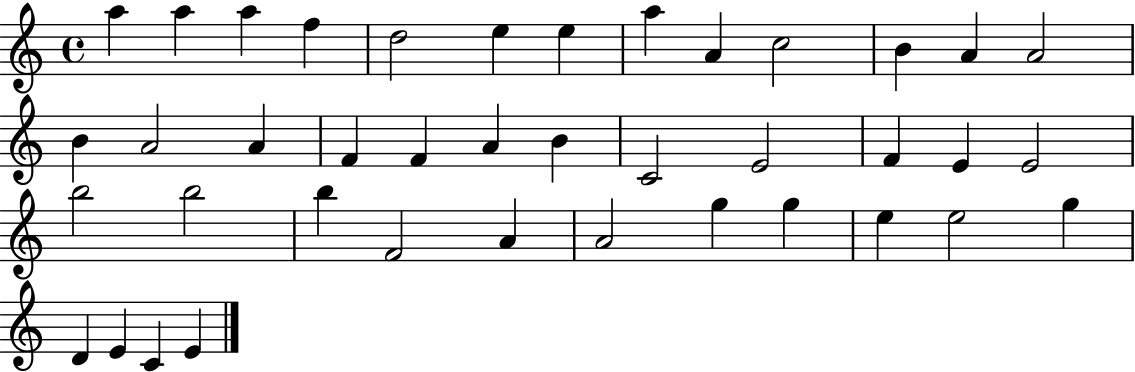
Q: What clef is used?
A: treble